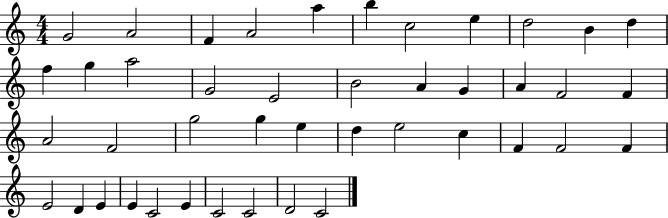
{
  \clef treble
  \numericTimeSignature
  \time 4/4
  \key c \major
  g'2 a'2 | f'4 a'2 a''4 | b''4 c''2 e''4 | d''2 b'4 d''4 | \break f''4 g''4 a''2 | g'2 e'2 | b'2 a'4 g'4 | a'4 f'2 f'4 | \break a'2 f'2 | g''2 g''4 e''4 | d''4 e''2 c''4 | f'4 f'2 f'4 | \break e'2 d'4 e'4 | e'4 c'2 e'4 | c'2 c'2 | d'2 c'2 | \break \bar "|."
}